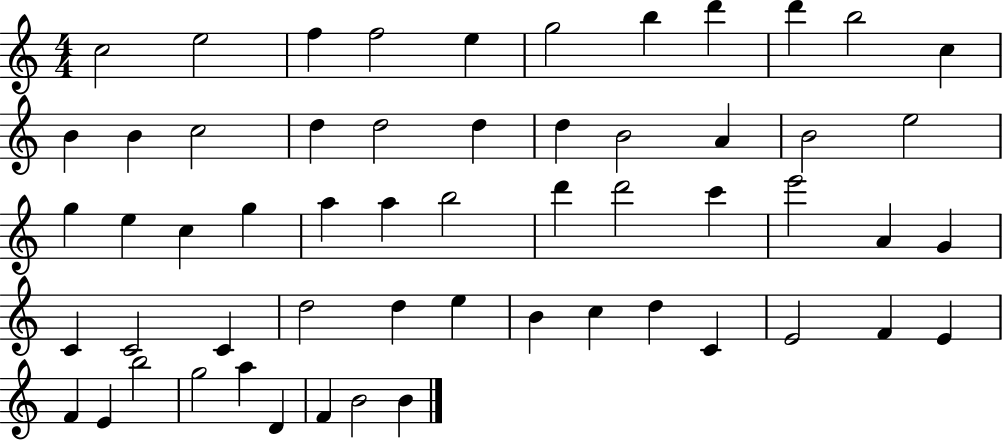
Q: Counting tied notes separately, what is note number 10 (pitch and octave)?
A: B5